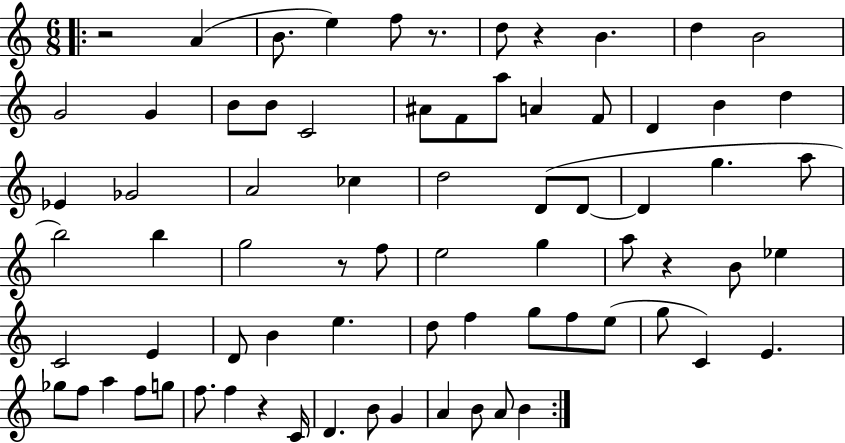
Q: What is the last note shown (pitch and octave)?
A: B4